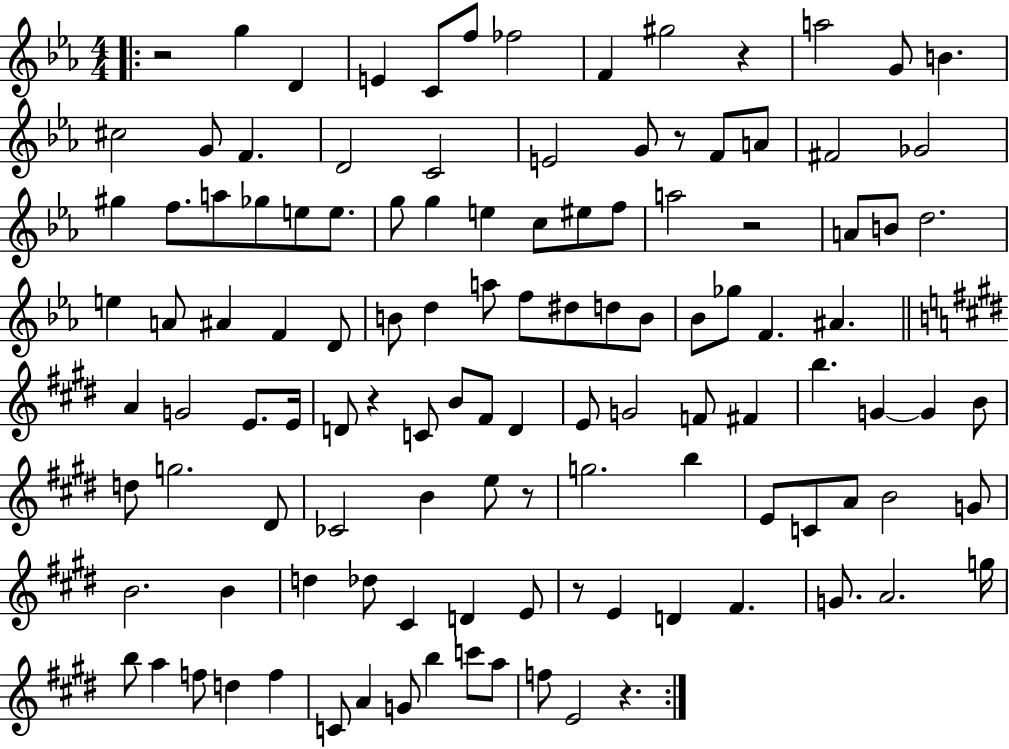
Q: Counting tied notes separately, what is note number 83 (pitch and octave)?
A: B4